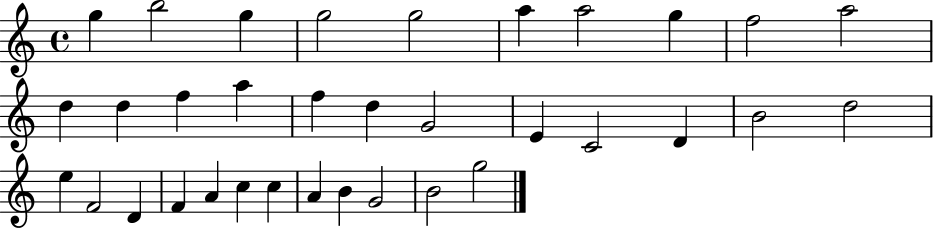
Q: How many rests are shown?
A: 0